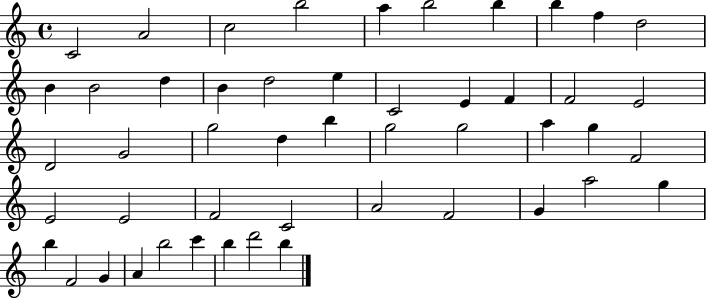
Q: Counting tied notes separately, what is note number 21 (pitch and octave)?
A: E4